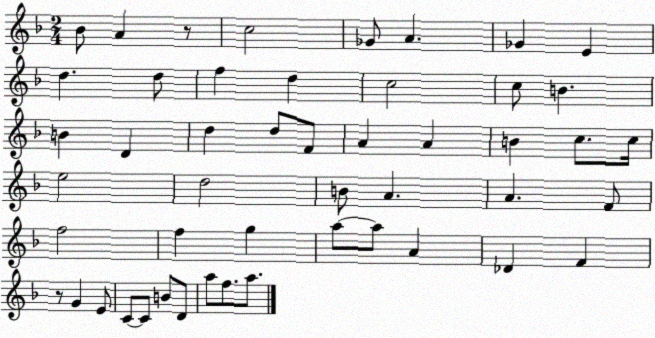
X:1
T:
M:2/4
L:1/8
K:F
B A2 z | c4 | _G A3 | _G2 E2 |
d3 d | f2 d2 | c4 | c =B3 |
=B2 D2 | d2 d F | A2 A2 | =B2 c3/2 c/2 |
e4 | d4 | =B A3 | A3 F |
f4 | f2 g2 | a- a A2 | _D2 F2 |
z G2 E | C- C =B D | a f3/2 a3/2 |]